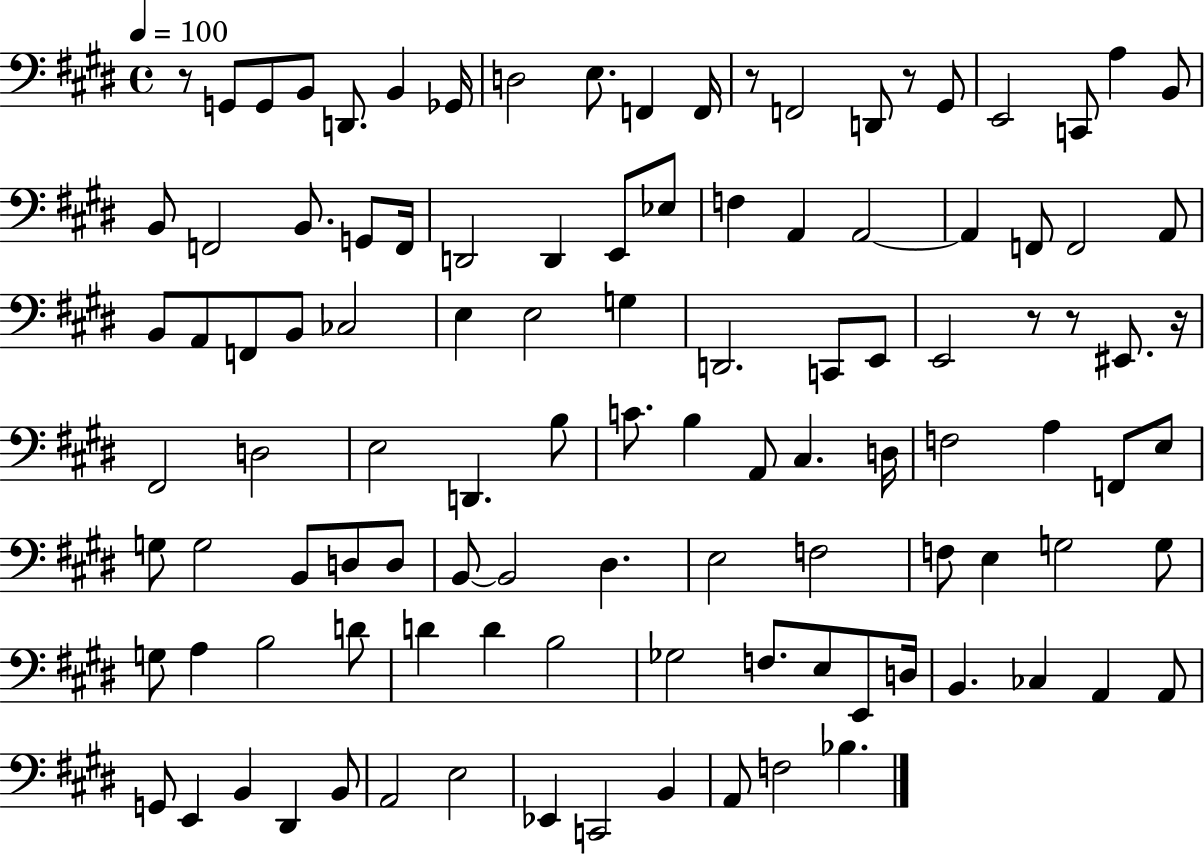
{
  \clef bass
  \time 4/4
  \defaultTimeSignature
  \key e \major
  \tempo 4 = 100
  r8 g,8 g,8 b,8 d,8. b,4 ges,16 | d2 e8. f,4 f,16 | r8 f,2 d,8 r8 gis,8 | e,2 c,8 a4 b,8 | \break b,8 f,2 b,8. g,8 f,16 | d,2 d,4 e,8 ees8 | f4 a,4 a,2~ | a,4 f,8 f,2 a,8 | \break b,8 a,8 f,8 b,8 ces2 | e4 e2 g4 | d,2. c,8 e,8 | e,2 r8 r8 eis,8. r16 | \break fis,2 d2 | e2 d,4. b8 | c'8. b4 a,8 cis4. d16 | f2 a4 f,8 e8 | \break g8 g2 b,8 d8 d8 | b,8~ b,2 dis4. | e2 f2 | f8 e4 g2 g8 | \break g8 a4 b2 d'8 | d'4 d'4 b2 | ges2 f8. e8 e,8 d16 | b,4. ces4 a,4 a,8 | \break g,8 e,4 b,4 dis,4 b,8 | a,2 e2 | ees,4 c,2 b,4 | a,8 f2 bes4. | \break \bar "|."
}